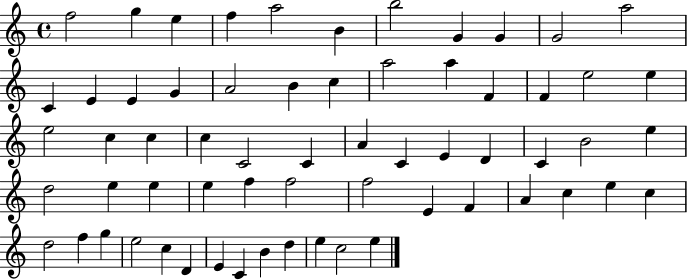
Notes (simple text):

F5/h G5/q E5/q F5/q A5/h B4/q B5/h G4/q G4/q G4/h A5/h C4/q E4/q E4/q G4/q A4/h B4/q C5/q A5/h A5/q F4/q F4/q E5/h E5/q E5/h C5/q C5/q C5/q C4/h C4/q A4/q C4/q E4/q D4/q C4/q B4/h E5/q D5/h E5/q E5/q E5/q F5/q F5/h F5/h E4/q F4/q A4/q C5/q E5/q C5/q D5/h F5/q G5/q E5/h C5/q D4/q E4/q C4/q B4/q D5/q E5/q C5/h E5/q